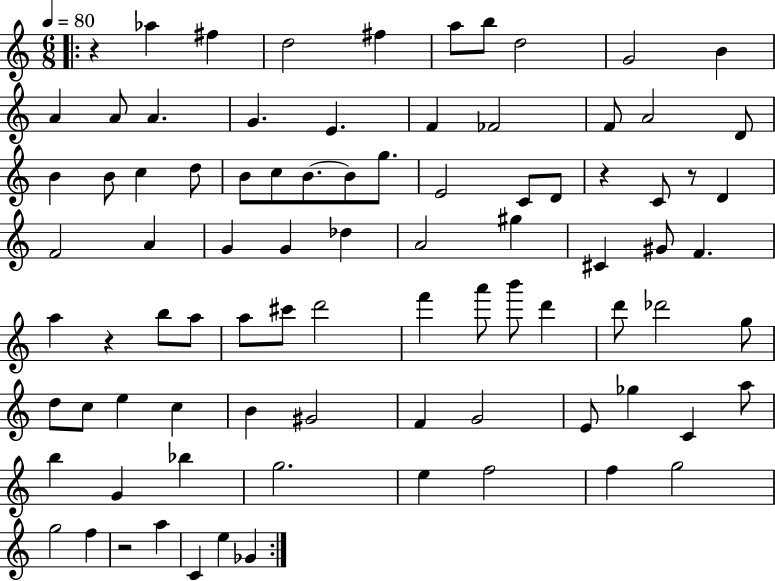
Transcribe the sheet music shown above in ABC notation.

X:1
T:
M:6/8
L:1/8
Q:1/4=80
K:C
|: z2 _a2 ^f2 | d4 ^f2 | a b d4 | G4 B2 |
A2 A A3 | G3 E3 | F2 _F4 | F A4 D |
B2 B c2 d | B c B3/2- B g3/2 | E4 C D | z2 C z D2 |
F4 A2 | G2 G2 _d2 | A4 ^g2 | ^C2 ^G F3 |
a2 z2 b a | a ^c' d'4 | f'2 a' b' d'2 | d' _d'4 g |
d c e2 c2 | B2 ^G4 | F2 G4 | E _g2 C2 a |
b2 G2 _b2 | g6 | e2 f4 | f2 g4 |
g4 f2 | z4 a2 | C2 e2 _G2 :|